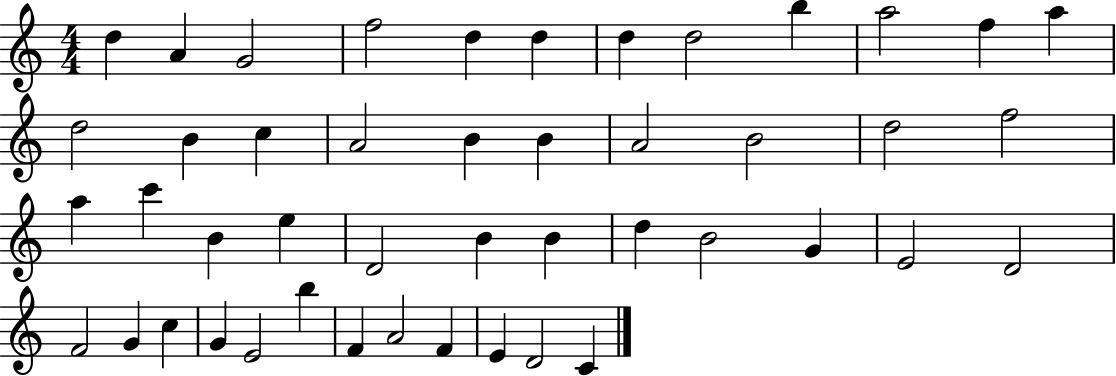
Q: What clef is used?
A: treble